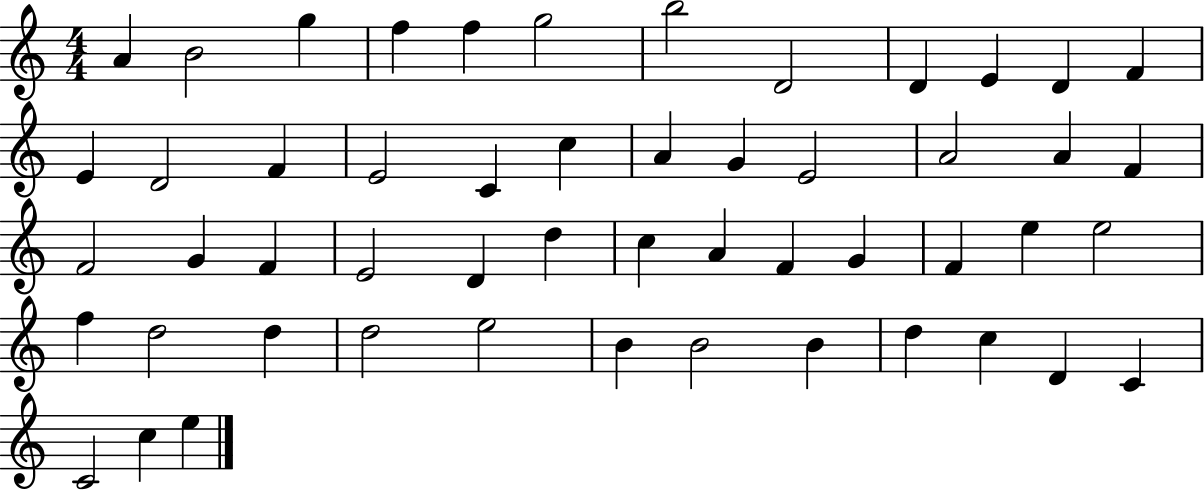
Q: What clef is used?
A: treble